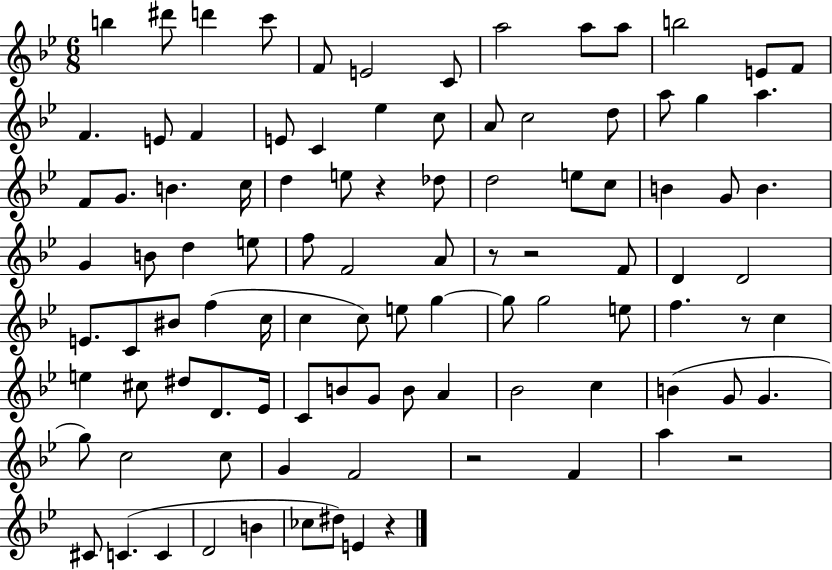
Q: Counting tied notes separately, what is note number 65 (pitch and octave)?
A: C#5